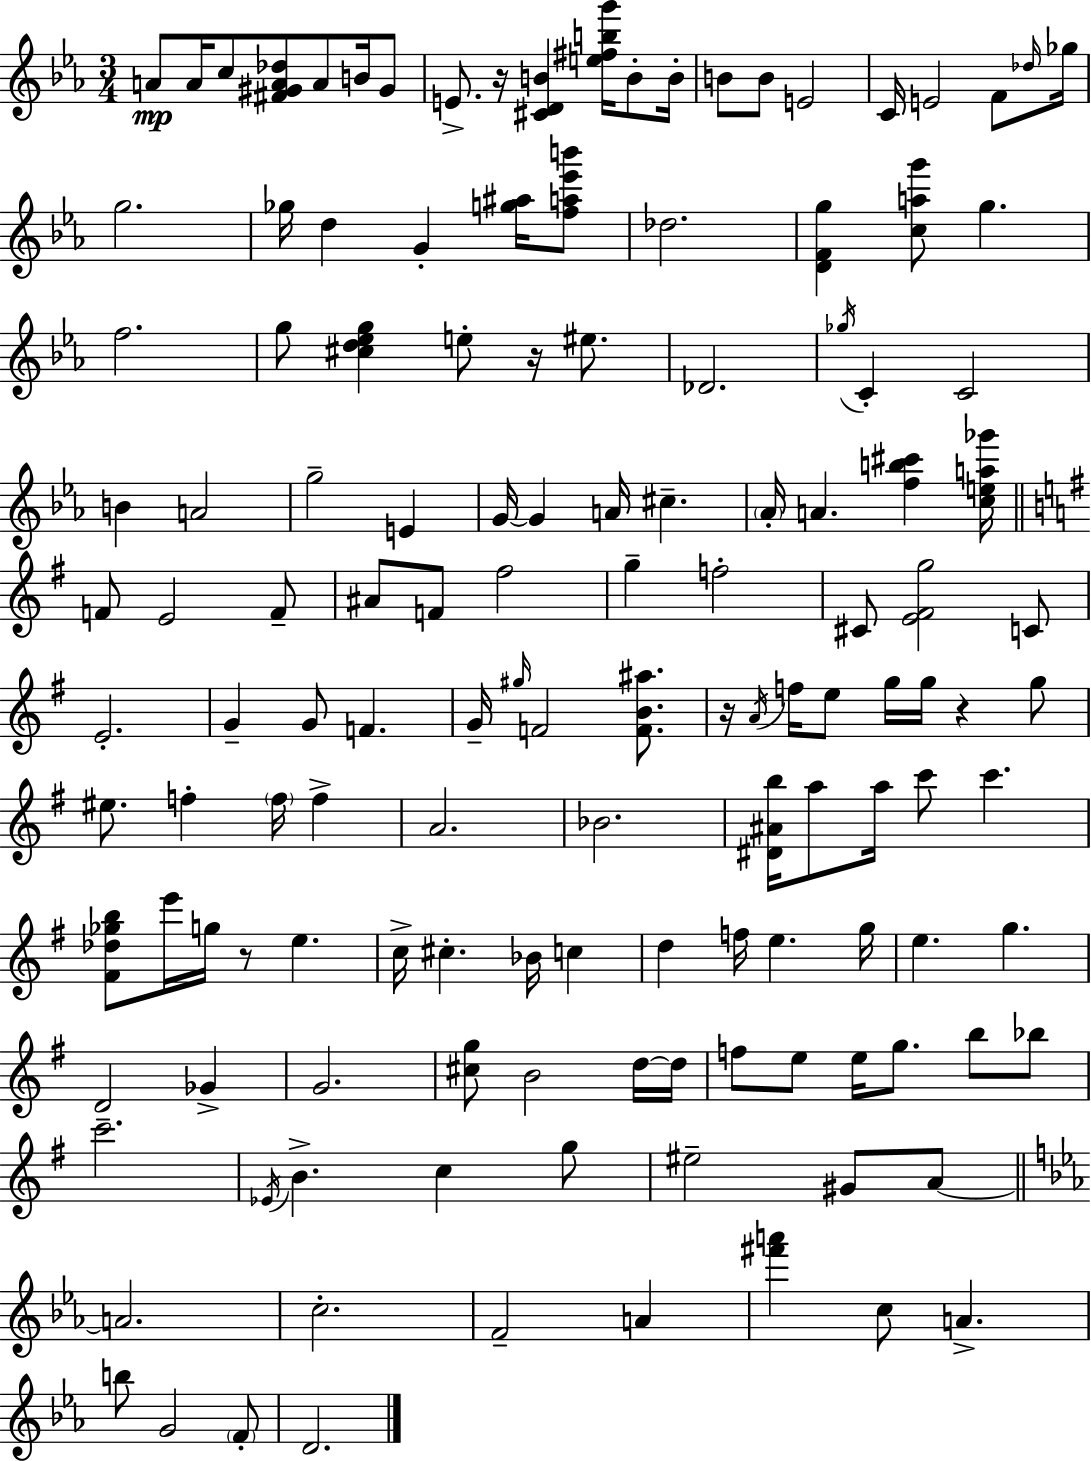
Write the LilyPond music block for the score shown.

{
  \clef treble
  \numericTimeSignature
  \time 3/4
  \key c \minor
  a'8\mp a'16 c''8 <fis' gis' a' des''>8 a'8 b'16 gis'8 | e'8.-> r16 <cis' d' b'>4 <e'' fis'' b'' g'''>16 b'8-. b'16-. | b'8 b'8 e'2 | c'16 e'2 f'8 \grace { des''16 } ges''16 | \break g''2. | ges''16 d''4 g'4-. <g'' ais''>16 <f'' a'' ees''' b'''>8 | des''2. | <d' f' g''>4 <c'' a'' g'''>8 g''4. | \break f''2. | g''8 <cis'' d'' ees'' g''>4 e''8-. r16 eis''8. | des'2. | \acciaccatura { ges''16 } c'4-. c'2 | \break b'4 a'2 | g''2-- e'4 | g'16~ g'4 a'16 cis''4.-- | \parenthesize aes'16-. a'4. <f'' b'' cis'''>4 <c'' e'' a'' ges'''>16 | \break \bar "||" \break \key e \minor f'8 e'2 f'8-- | ais'8 f'8 fis''2 | g''4-- f''2-. | cis'8 <e' fis' g''>2 c'8 | \break e'2.-. | g'4-- g'8 f'4. | g'16-- \grace { gis''16 } f'2 <f' b' ais''>8. | r16 \acciaccatura { a'16 } f''16 e''8 g''16 g''16 r4 g''8 | \break eis''8. f''4-. \parenthesize f''16 f''4-> | a'2. | bes'2. | <dis' ais' b''>16 a''8 a''16 c'''8 c'''4. | \break <fis' des'' ges'' b''>8 e'''16 g''16 r8 e''4. | c''16-> cis''4.-. bes'16 c''4 | d''4 f''16 e''4. g''16 | e''4. g''4. | \break d'2 ges'4-> | g'2. | <cis'' g''>8 b'2 d''16~ d''16 | f''8 e''8 e''16 g''8. b''8 bes''8 | \break c'''2.-- | \acciaccatura { ees'16 } b'4.-> c''4 g''8 | eis''2-- gis'8 a'8~ | \bar "||" \break \key ees \major a'2. | c''2.-. | f'2-- a'4 | <fis''' a'''>4 c''8 a'4.-> | \break b''8 g'2 \parenthesize f'8-. | d'2. | \bar "|."
}